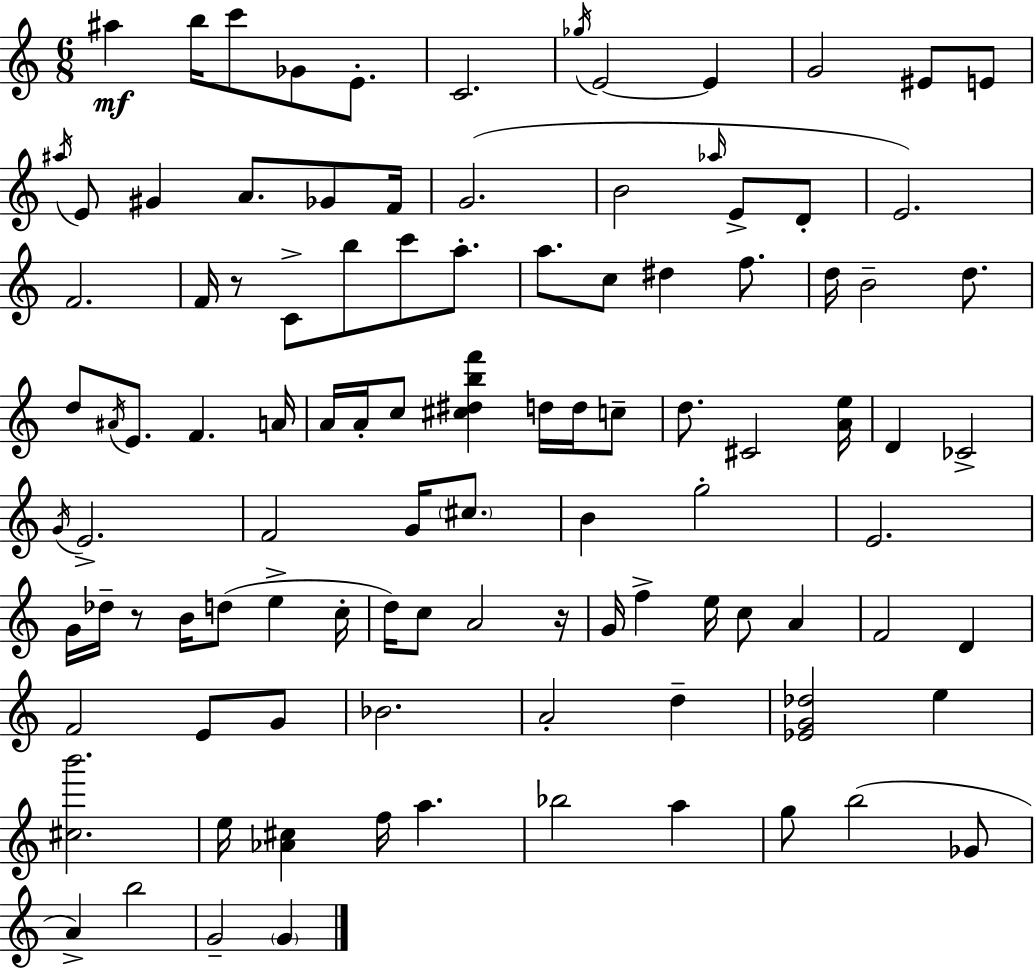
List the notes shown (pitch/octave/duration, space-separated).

A#5/q B5/s C6/e Gb4/e E4/e. C4/h. {Gb5/s} E4/h E4/q G4/h E#4/e E4/e {A#5/s} E4/e G#4/q A4/e. Gb4/e F4/s G4/h. B4/h {Ab5/s} E4/e D4/e E4/h. F4/h. F4/s R/e C4/e B5/e C6/e A5/e. A5/e. C5/e D#5/q F5/e. D5/s B4/h D5/e. D5/e {A#4/s} E4/e. F4/q. A4/s A4/s A4/s C5/e [C#5,D#5,B5,F6]/q D5/s D5/s C5/e D5/e. C#4/h [A4,E5]/s D4/q Cb4/h {G4/s} E4/h. F4/h G4/s C#5/e. B4/q G5/h E4/h. G4/s Db5/s R/e B4/s D5/e E5/q C5/s D5/s C5/e A4/h R/s G4/s F5/q E5/s C5/e A4/q F4/h D4/q F4/h E4/e G4/e Bb4/h. A4/h D5/q [Eb4,G4,Db5]/h E5/q [C#5,B6]/h. E5/s [Ab4,C#5]/q F5/s A5/q. Bb5/h A5/q G5/e B5/h Gb4/e A4/q B5/h G4/h G4/q